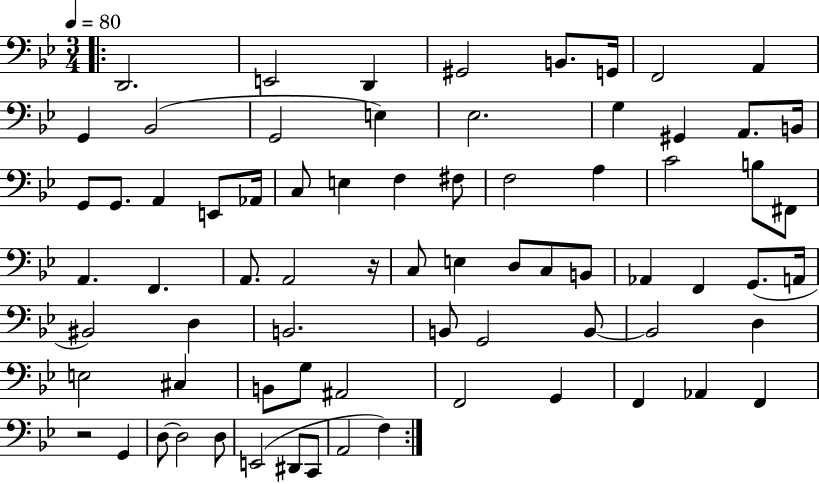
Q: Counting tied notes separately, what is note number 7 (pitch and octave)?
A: F2